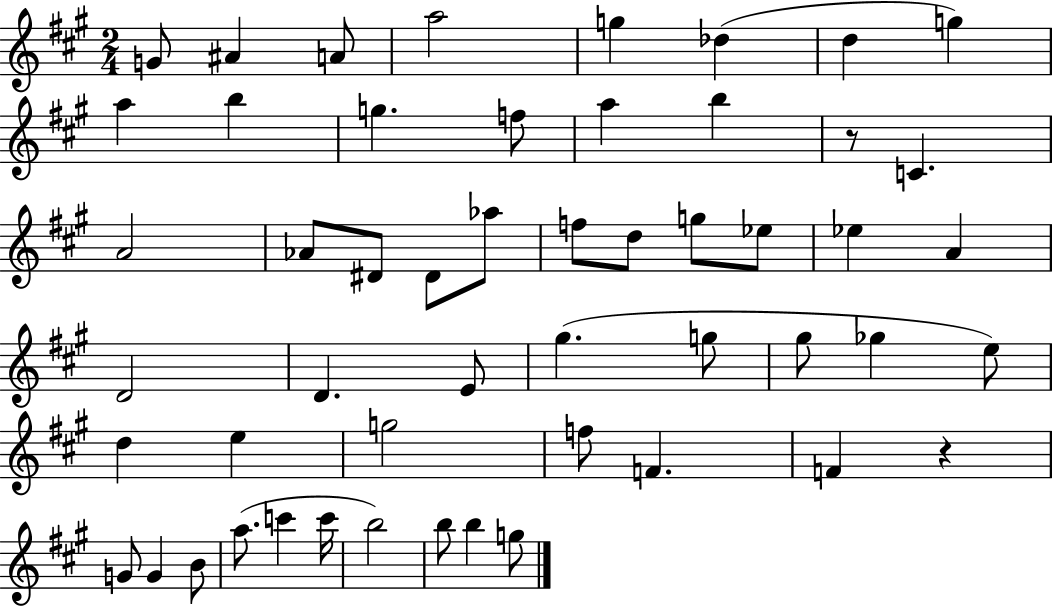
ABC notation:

X:1
T:
M:2/4
L:1/8
K:A
=G ^A2 =A | a4 | =g2 (_d2 | d2 =g2) |
a2 b2 | =g3 =f | a2 b2 | z =C3 |
A4 | _A ^D ^D _a | =f d =g _e | _e2 A2 |
D4 | D3 E | (g3 =g | g _g2 e) |
d2 e2 | =g4 | =f =F3 | =F2 z2 |
=G =G2 B | (a3/2 =c'2 =c'/2 | b4) | b b2 =g |]